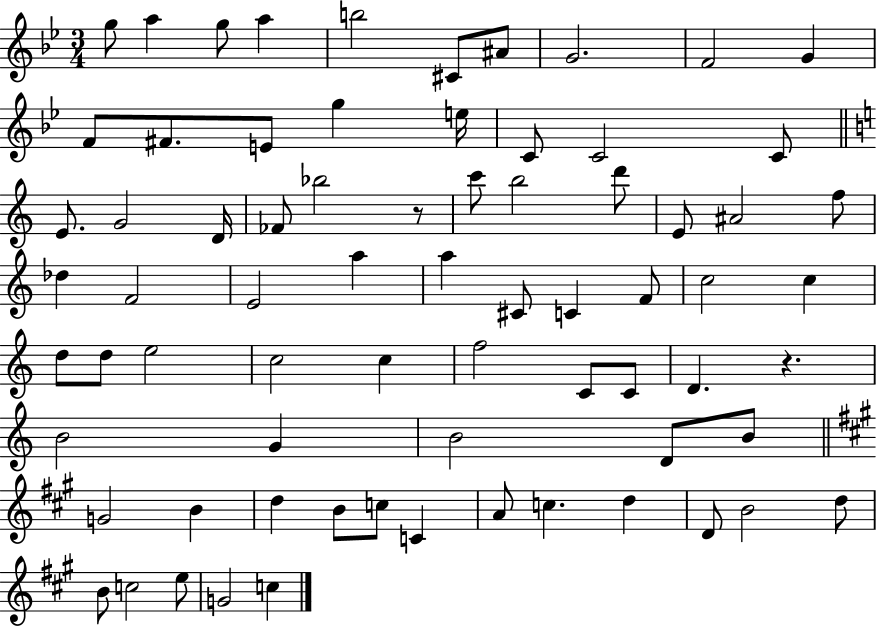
{
  \clef treble
  \numericTimeSignature
  \time 3/4
  \key bes \major
  g''8 a''4 g''8 a''4 | b''2 cis'8 ais'8 | g'2. | f'2 g'4 | \break f'8 fis'8. e'8 g''4 e''16 | c'8 c'2 c'8 | \bar "||" \break \key c \major e'8. g'2 d'16 | fes'8 bes''2 r8 | c'''8 b''2 d'''8 | e'8 ais'2 f''8 | \break des''4 f'2 | e'2 a''4 | a''4 cis'8 c'4 f'8 | c''2 c''4 | \break d''8 d''8 e''2 | c''2 c''4 | f''2 c'8 c'8 | d'4. r4. | \break b'2 g'4 | b'2 d'8 b'8 | \bar "||" \break \key a \major g'2 b'4 | d''4 b'8 c''8 c'4 | a'8 c''4. d''4 | d'8 b'2 d''8 | \break b'8 c''2 e''8 | g'2 c''4 | \bar "|."
}